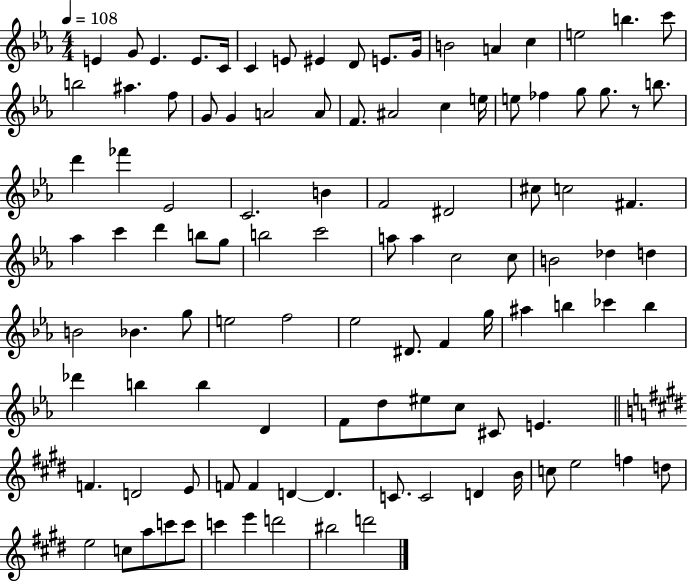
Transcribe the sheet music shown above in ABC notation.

X:1
T:
M:4/4
L:1/8
Q:1/4=108
K:Eb
=E2 G =E3 =E3/2 C/2 | C2 =E ^E2 D =E3/2 G/2 | =B4 =A2 c2 | =e4 =b3 c' |
=b4 ^a3 f | G G2 =A4 =A | F3/2 ^A4 c2 =e/2 | =e _f2 g g3/2 z =b3/2 |
d'2 _f'2 E4 | C6 =B2 | F4 ^D4 | ^c =c4 ^F3 |
a2 c'2 d'2 =b g | =b4 c'4 | =a =a2 c4 c | =B4 _d2 =d2 |
=B4 _B3 g | =e4 f4 | e4 ^D3/2 F2 g/2 | ^a2 =b2 _c'2 =b2 |
_d'2 =b2 =b2 =D2 | F d ^e c ^C =E3 ||
K:E
=F3 =D4 E | =F =F2 =D2- =D3 | =C3/2 =C4 =D2 B/2 | =c e4 =f2 =d |
e4 =c a =c' =c' | =c'2 e'2 =d'4 | ^b4 =d'4 |]